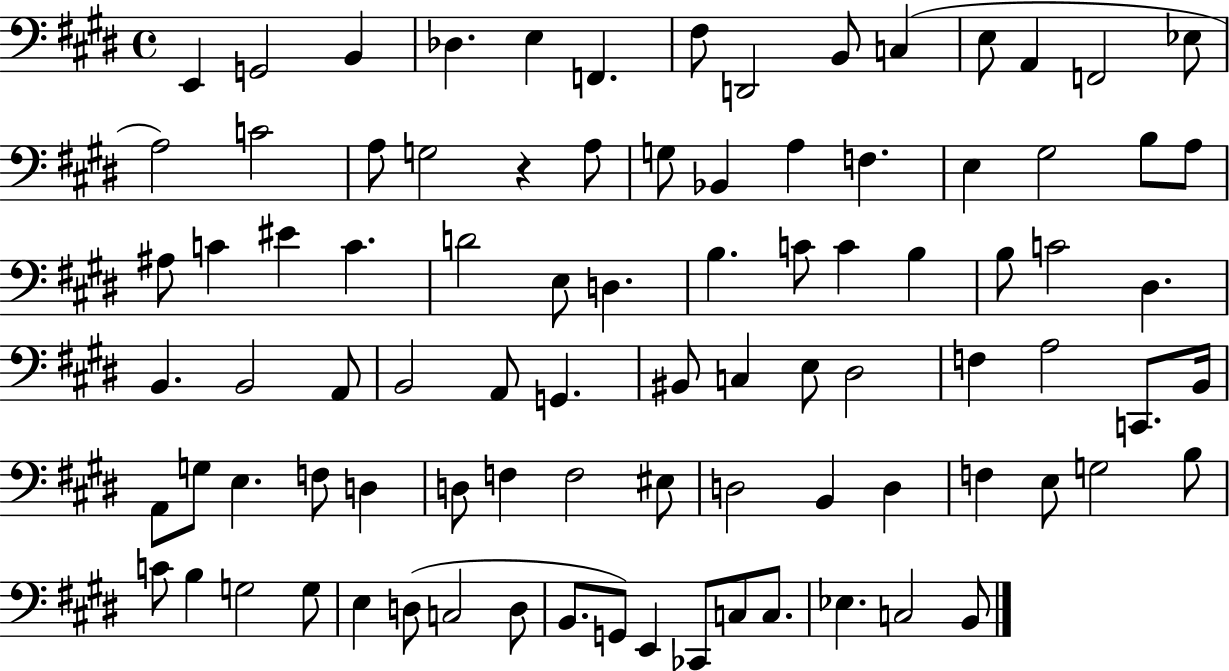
{
  \clef bass
  \time 4/4
  \defaultTimeSignature
  \key e \major
  e,4 g,2 b,4 | des4. e4 f,4. | fis8 d,2 b,8 c4( | e8 a,4 f,2 ees8 | \break a2) c'2 | a8 g2 r4 a8 | g8 bes,4 a4 f4. | e4 gis2 b8 a8 | \break ais8 c'4 eis'4 c'4. | d'2 e8 d4. | b4. c'8 c'4 b4 | b8 c'2 dis4. | \break b,4. b,2 a,8 | b,2 a,8 g,4. | bis,8 c4 e8 dis2 | f4 a2 c,8. b,16 | \break a,8 g8 e4. f8 d4 | d8 f4 f2 eis8 | d2 b,4 d4 | f4 e8 g2 b8 | \break c'8 b4 g2 g8 | e4 d8( c2 d8 | b,8. g,8) e,4 ces,8 c8 c8. | ees4. c2 b,8 | \break \bar "|."
}